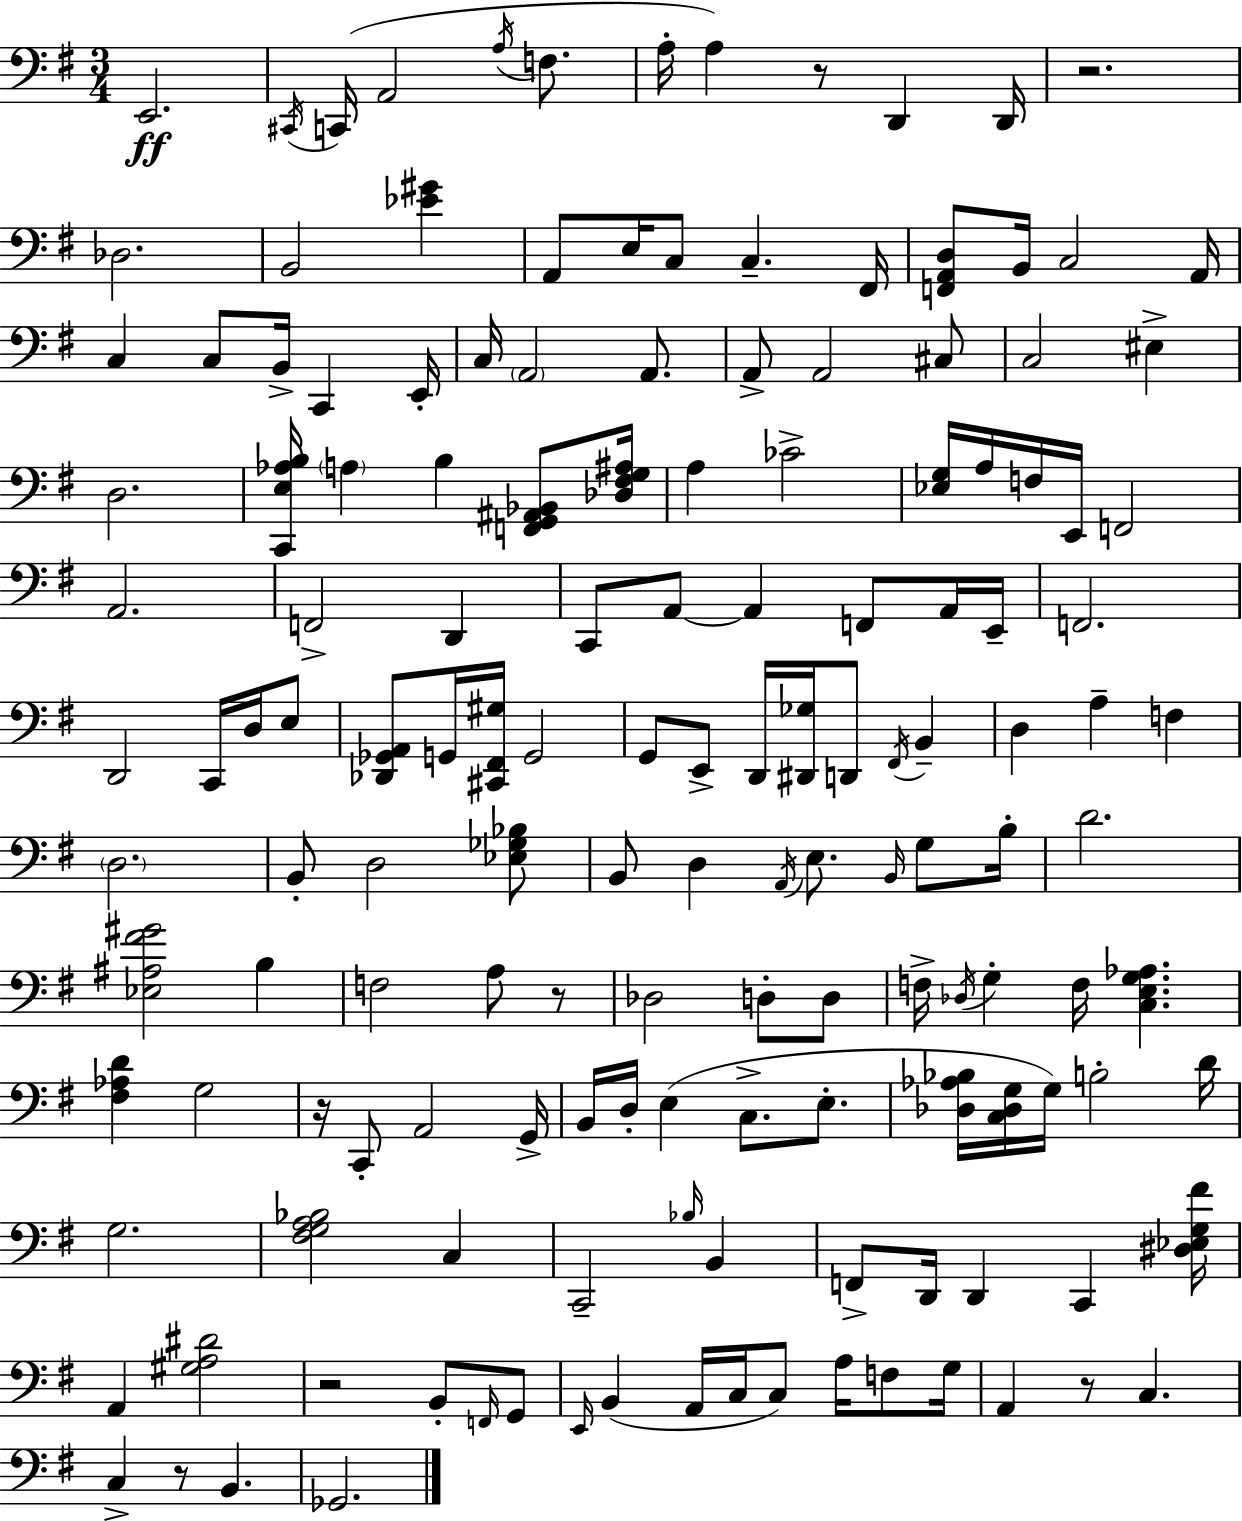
E2/h. {C#2/s} C2/s A2/h {A3/s} F3/e. A3/s A3/q R/e D2/q D2/s R/h. Db3/h. B2/h [Eb4,G#4]/q A2/e E3/s C3/e C3/q. F#2/s [F2,A2,D3]/e B2/s C3/h A2/s C3/q C3/e B2/s C2/q E2/s C3/s A2/h A2/e. A2/e A2/h C#3/e C3/h E#3/q D3/h. [C2,E3,Ab3,B3]/s A3/q B3/q [F2,G2,A#2,Bb2]/e [Db3,F#3,G3,A#3]/s A3/q Cb4/h [Eb3,G3]/s A3/s F3/s E2/s F2/h A2/h. F2/h D2/q C2/e A2/e A2/q F2/e A2/s E2/s F2/h. D2/h C2/s D3/s E3/e [Db2,Gb2,A2]/e G2/s [C#2,F#2,G#3]/s G2/h G2/e E2/e D2/s [D#2,Gb3]/s D2/e {F#2/s} B2/q D3/q A3/q F3/q D3/h. B2/e D3/h [Eb3,Gb3,Bb3]/e B2/e D3/q {A2/s} E3/e. {B2/s} G3/e B3/s D4/h. [Eb3,A#3,F#4,G#4]/h B3/q F3/h A3/e R/e Db3/h D3/e D3/e F3/s {Db3/s} G3/q F3/s [C3,E3,G3,Ab3]/q. [F#3,Ab3,D4]/q G3/h R/s C2/e A2/h G2/s B2/s D3/s E3/q C3/e. E3/e. [Db3,Ab3,Bb3]/s [C3,Db3,G3]/s G3/s B3/h D4/s G3/h. [F#3,G3,A3,Bb3]/h C3/q C2/h {Bb3/s} B2/q F2/e D2/s D2/q C2/q [D#3,Eb3,G3,F#4]/s A2/q [G#3,A3,D#4]/h R/h B2/e {F2/s} G2/e {E2/s} B2/q A2/s C3/s C3/e A3/s F3/e G3/s A2/q R/e C3/q. C3/q R/e B2/q. Gb2/h.